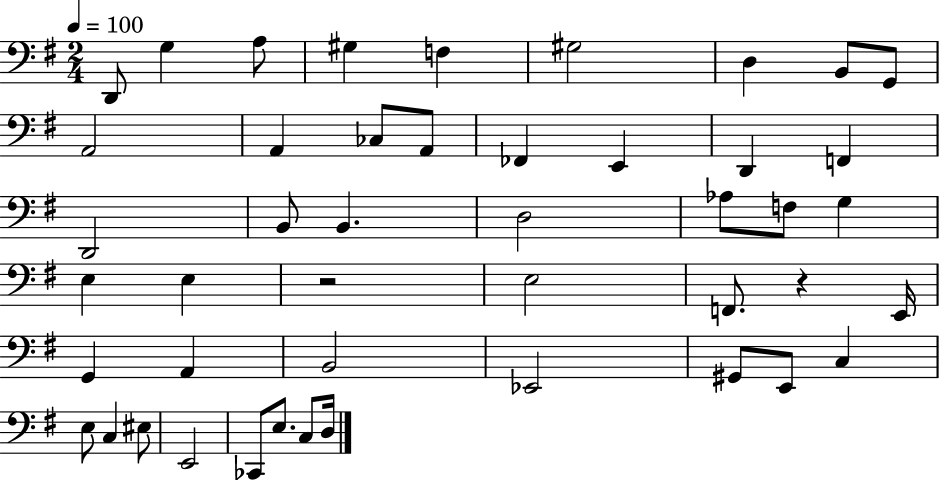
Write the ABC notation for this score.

X:1
T:
M:2/4
L:1/8
Q:1/4=100
K:G clef=bass
D,, G,2 A, | ^G,2 =F,2 | ^G,4 | D,2 B,, G,, |
A,,4 | A,,2 _C, A,, | _F,,2 E,,2 | D,,2 =F,,2 |
D,,4 | B,, B,,3 | D,4 | _A, =F, G,2 |
E,2 E,2 | z4 | E,4 | =F,,3/2 z2 E,,/2 |
G,,2 A,,2 | B,,4 | _E,,4 | ^G,, E,, C,2 |
E, C,2 ^E, | E,,4 | _C,, E,3/2 =C, D,/2 |]